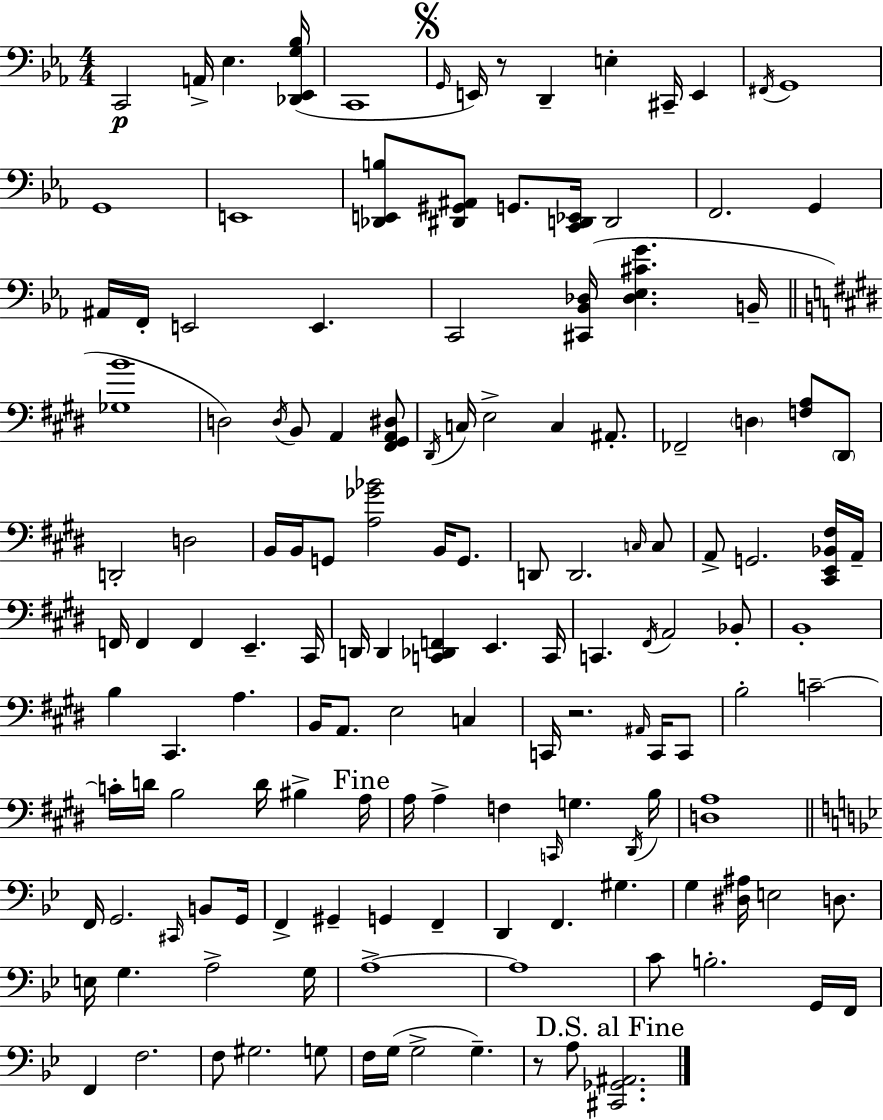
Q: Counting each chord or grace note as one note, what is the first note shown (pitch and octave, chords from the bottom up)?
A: C2